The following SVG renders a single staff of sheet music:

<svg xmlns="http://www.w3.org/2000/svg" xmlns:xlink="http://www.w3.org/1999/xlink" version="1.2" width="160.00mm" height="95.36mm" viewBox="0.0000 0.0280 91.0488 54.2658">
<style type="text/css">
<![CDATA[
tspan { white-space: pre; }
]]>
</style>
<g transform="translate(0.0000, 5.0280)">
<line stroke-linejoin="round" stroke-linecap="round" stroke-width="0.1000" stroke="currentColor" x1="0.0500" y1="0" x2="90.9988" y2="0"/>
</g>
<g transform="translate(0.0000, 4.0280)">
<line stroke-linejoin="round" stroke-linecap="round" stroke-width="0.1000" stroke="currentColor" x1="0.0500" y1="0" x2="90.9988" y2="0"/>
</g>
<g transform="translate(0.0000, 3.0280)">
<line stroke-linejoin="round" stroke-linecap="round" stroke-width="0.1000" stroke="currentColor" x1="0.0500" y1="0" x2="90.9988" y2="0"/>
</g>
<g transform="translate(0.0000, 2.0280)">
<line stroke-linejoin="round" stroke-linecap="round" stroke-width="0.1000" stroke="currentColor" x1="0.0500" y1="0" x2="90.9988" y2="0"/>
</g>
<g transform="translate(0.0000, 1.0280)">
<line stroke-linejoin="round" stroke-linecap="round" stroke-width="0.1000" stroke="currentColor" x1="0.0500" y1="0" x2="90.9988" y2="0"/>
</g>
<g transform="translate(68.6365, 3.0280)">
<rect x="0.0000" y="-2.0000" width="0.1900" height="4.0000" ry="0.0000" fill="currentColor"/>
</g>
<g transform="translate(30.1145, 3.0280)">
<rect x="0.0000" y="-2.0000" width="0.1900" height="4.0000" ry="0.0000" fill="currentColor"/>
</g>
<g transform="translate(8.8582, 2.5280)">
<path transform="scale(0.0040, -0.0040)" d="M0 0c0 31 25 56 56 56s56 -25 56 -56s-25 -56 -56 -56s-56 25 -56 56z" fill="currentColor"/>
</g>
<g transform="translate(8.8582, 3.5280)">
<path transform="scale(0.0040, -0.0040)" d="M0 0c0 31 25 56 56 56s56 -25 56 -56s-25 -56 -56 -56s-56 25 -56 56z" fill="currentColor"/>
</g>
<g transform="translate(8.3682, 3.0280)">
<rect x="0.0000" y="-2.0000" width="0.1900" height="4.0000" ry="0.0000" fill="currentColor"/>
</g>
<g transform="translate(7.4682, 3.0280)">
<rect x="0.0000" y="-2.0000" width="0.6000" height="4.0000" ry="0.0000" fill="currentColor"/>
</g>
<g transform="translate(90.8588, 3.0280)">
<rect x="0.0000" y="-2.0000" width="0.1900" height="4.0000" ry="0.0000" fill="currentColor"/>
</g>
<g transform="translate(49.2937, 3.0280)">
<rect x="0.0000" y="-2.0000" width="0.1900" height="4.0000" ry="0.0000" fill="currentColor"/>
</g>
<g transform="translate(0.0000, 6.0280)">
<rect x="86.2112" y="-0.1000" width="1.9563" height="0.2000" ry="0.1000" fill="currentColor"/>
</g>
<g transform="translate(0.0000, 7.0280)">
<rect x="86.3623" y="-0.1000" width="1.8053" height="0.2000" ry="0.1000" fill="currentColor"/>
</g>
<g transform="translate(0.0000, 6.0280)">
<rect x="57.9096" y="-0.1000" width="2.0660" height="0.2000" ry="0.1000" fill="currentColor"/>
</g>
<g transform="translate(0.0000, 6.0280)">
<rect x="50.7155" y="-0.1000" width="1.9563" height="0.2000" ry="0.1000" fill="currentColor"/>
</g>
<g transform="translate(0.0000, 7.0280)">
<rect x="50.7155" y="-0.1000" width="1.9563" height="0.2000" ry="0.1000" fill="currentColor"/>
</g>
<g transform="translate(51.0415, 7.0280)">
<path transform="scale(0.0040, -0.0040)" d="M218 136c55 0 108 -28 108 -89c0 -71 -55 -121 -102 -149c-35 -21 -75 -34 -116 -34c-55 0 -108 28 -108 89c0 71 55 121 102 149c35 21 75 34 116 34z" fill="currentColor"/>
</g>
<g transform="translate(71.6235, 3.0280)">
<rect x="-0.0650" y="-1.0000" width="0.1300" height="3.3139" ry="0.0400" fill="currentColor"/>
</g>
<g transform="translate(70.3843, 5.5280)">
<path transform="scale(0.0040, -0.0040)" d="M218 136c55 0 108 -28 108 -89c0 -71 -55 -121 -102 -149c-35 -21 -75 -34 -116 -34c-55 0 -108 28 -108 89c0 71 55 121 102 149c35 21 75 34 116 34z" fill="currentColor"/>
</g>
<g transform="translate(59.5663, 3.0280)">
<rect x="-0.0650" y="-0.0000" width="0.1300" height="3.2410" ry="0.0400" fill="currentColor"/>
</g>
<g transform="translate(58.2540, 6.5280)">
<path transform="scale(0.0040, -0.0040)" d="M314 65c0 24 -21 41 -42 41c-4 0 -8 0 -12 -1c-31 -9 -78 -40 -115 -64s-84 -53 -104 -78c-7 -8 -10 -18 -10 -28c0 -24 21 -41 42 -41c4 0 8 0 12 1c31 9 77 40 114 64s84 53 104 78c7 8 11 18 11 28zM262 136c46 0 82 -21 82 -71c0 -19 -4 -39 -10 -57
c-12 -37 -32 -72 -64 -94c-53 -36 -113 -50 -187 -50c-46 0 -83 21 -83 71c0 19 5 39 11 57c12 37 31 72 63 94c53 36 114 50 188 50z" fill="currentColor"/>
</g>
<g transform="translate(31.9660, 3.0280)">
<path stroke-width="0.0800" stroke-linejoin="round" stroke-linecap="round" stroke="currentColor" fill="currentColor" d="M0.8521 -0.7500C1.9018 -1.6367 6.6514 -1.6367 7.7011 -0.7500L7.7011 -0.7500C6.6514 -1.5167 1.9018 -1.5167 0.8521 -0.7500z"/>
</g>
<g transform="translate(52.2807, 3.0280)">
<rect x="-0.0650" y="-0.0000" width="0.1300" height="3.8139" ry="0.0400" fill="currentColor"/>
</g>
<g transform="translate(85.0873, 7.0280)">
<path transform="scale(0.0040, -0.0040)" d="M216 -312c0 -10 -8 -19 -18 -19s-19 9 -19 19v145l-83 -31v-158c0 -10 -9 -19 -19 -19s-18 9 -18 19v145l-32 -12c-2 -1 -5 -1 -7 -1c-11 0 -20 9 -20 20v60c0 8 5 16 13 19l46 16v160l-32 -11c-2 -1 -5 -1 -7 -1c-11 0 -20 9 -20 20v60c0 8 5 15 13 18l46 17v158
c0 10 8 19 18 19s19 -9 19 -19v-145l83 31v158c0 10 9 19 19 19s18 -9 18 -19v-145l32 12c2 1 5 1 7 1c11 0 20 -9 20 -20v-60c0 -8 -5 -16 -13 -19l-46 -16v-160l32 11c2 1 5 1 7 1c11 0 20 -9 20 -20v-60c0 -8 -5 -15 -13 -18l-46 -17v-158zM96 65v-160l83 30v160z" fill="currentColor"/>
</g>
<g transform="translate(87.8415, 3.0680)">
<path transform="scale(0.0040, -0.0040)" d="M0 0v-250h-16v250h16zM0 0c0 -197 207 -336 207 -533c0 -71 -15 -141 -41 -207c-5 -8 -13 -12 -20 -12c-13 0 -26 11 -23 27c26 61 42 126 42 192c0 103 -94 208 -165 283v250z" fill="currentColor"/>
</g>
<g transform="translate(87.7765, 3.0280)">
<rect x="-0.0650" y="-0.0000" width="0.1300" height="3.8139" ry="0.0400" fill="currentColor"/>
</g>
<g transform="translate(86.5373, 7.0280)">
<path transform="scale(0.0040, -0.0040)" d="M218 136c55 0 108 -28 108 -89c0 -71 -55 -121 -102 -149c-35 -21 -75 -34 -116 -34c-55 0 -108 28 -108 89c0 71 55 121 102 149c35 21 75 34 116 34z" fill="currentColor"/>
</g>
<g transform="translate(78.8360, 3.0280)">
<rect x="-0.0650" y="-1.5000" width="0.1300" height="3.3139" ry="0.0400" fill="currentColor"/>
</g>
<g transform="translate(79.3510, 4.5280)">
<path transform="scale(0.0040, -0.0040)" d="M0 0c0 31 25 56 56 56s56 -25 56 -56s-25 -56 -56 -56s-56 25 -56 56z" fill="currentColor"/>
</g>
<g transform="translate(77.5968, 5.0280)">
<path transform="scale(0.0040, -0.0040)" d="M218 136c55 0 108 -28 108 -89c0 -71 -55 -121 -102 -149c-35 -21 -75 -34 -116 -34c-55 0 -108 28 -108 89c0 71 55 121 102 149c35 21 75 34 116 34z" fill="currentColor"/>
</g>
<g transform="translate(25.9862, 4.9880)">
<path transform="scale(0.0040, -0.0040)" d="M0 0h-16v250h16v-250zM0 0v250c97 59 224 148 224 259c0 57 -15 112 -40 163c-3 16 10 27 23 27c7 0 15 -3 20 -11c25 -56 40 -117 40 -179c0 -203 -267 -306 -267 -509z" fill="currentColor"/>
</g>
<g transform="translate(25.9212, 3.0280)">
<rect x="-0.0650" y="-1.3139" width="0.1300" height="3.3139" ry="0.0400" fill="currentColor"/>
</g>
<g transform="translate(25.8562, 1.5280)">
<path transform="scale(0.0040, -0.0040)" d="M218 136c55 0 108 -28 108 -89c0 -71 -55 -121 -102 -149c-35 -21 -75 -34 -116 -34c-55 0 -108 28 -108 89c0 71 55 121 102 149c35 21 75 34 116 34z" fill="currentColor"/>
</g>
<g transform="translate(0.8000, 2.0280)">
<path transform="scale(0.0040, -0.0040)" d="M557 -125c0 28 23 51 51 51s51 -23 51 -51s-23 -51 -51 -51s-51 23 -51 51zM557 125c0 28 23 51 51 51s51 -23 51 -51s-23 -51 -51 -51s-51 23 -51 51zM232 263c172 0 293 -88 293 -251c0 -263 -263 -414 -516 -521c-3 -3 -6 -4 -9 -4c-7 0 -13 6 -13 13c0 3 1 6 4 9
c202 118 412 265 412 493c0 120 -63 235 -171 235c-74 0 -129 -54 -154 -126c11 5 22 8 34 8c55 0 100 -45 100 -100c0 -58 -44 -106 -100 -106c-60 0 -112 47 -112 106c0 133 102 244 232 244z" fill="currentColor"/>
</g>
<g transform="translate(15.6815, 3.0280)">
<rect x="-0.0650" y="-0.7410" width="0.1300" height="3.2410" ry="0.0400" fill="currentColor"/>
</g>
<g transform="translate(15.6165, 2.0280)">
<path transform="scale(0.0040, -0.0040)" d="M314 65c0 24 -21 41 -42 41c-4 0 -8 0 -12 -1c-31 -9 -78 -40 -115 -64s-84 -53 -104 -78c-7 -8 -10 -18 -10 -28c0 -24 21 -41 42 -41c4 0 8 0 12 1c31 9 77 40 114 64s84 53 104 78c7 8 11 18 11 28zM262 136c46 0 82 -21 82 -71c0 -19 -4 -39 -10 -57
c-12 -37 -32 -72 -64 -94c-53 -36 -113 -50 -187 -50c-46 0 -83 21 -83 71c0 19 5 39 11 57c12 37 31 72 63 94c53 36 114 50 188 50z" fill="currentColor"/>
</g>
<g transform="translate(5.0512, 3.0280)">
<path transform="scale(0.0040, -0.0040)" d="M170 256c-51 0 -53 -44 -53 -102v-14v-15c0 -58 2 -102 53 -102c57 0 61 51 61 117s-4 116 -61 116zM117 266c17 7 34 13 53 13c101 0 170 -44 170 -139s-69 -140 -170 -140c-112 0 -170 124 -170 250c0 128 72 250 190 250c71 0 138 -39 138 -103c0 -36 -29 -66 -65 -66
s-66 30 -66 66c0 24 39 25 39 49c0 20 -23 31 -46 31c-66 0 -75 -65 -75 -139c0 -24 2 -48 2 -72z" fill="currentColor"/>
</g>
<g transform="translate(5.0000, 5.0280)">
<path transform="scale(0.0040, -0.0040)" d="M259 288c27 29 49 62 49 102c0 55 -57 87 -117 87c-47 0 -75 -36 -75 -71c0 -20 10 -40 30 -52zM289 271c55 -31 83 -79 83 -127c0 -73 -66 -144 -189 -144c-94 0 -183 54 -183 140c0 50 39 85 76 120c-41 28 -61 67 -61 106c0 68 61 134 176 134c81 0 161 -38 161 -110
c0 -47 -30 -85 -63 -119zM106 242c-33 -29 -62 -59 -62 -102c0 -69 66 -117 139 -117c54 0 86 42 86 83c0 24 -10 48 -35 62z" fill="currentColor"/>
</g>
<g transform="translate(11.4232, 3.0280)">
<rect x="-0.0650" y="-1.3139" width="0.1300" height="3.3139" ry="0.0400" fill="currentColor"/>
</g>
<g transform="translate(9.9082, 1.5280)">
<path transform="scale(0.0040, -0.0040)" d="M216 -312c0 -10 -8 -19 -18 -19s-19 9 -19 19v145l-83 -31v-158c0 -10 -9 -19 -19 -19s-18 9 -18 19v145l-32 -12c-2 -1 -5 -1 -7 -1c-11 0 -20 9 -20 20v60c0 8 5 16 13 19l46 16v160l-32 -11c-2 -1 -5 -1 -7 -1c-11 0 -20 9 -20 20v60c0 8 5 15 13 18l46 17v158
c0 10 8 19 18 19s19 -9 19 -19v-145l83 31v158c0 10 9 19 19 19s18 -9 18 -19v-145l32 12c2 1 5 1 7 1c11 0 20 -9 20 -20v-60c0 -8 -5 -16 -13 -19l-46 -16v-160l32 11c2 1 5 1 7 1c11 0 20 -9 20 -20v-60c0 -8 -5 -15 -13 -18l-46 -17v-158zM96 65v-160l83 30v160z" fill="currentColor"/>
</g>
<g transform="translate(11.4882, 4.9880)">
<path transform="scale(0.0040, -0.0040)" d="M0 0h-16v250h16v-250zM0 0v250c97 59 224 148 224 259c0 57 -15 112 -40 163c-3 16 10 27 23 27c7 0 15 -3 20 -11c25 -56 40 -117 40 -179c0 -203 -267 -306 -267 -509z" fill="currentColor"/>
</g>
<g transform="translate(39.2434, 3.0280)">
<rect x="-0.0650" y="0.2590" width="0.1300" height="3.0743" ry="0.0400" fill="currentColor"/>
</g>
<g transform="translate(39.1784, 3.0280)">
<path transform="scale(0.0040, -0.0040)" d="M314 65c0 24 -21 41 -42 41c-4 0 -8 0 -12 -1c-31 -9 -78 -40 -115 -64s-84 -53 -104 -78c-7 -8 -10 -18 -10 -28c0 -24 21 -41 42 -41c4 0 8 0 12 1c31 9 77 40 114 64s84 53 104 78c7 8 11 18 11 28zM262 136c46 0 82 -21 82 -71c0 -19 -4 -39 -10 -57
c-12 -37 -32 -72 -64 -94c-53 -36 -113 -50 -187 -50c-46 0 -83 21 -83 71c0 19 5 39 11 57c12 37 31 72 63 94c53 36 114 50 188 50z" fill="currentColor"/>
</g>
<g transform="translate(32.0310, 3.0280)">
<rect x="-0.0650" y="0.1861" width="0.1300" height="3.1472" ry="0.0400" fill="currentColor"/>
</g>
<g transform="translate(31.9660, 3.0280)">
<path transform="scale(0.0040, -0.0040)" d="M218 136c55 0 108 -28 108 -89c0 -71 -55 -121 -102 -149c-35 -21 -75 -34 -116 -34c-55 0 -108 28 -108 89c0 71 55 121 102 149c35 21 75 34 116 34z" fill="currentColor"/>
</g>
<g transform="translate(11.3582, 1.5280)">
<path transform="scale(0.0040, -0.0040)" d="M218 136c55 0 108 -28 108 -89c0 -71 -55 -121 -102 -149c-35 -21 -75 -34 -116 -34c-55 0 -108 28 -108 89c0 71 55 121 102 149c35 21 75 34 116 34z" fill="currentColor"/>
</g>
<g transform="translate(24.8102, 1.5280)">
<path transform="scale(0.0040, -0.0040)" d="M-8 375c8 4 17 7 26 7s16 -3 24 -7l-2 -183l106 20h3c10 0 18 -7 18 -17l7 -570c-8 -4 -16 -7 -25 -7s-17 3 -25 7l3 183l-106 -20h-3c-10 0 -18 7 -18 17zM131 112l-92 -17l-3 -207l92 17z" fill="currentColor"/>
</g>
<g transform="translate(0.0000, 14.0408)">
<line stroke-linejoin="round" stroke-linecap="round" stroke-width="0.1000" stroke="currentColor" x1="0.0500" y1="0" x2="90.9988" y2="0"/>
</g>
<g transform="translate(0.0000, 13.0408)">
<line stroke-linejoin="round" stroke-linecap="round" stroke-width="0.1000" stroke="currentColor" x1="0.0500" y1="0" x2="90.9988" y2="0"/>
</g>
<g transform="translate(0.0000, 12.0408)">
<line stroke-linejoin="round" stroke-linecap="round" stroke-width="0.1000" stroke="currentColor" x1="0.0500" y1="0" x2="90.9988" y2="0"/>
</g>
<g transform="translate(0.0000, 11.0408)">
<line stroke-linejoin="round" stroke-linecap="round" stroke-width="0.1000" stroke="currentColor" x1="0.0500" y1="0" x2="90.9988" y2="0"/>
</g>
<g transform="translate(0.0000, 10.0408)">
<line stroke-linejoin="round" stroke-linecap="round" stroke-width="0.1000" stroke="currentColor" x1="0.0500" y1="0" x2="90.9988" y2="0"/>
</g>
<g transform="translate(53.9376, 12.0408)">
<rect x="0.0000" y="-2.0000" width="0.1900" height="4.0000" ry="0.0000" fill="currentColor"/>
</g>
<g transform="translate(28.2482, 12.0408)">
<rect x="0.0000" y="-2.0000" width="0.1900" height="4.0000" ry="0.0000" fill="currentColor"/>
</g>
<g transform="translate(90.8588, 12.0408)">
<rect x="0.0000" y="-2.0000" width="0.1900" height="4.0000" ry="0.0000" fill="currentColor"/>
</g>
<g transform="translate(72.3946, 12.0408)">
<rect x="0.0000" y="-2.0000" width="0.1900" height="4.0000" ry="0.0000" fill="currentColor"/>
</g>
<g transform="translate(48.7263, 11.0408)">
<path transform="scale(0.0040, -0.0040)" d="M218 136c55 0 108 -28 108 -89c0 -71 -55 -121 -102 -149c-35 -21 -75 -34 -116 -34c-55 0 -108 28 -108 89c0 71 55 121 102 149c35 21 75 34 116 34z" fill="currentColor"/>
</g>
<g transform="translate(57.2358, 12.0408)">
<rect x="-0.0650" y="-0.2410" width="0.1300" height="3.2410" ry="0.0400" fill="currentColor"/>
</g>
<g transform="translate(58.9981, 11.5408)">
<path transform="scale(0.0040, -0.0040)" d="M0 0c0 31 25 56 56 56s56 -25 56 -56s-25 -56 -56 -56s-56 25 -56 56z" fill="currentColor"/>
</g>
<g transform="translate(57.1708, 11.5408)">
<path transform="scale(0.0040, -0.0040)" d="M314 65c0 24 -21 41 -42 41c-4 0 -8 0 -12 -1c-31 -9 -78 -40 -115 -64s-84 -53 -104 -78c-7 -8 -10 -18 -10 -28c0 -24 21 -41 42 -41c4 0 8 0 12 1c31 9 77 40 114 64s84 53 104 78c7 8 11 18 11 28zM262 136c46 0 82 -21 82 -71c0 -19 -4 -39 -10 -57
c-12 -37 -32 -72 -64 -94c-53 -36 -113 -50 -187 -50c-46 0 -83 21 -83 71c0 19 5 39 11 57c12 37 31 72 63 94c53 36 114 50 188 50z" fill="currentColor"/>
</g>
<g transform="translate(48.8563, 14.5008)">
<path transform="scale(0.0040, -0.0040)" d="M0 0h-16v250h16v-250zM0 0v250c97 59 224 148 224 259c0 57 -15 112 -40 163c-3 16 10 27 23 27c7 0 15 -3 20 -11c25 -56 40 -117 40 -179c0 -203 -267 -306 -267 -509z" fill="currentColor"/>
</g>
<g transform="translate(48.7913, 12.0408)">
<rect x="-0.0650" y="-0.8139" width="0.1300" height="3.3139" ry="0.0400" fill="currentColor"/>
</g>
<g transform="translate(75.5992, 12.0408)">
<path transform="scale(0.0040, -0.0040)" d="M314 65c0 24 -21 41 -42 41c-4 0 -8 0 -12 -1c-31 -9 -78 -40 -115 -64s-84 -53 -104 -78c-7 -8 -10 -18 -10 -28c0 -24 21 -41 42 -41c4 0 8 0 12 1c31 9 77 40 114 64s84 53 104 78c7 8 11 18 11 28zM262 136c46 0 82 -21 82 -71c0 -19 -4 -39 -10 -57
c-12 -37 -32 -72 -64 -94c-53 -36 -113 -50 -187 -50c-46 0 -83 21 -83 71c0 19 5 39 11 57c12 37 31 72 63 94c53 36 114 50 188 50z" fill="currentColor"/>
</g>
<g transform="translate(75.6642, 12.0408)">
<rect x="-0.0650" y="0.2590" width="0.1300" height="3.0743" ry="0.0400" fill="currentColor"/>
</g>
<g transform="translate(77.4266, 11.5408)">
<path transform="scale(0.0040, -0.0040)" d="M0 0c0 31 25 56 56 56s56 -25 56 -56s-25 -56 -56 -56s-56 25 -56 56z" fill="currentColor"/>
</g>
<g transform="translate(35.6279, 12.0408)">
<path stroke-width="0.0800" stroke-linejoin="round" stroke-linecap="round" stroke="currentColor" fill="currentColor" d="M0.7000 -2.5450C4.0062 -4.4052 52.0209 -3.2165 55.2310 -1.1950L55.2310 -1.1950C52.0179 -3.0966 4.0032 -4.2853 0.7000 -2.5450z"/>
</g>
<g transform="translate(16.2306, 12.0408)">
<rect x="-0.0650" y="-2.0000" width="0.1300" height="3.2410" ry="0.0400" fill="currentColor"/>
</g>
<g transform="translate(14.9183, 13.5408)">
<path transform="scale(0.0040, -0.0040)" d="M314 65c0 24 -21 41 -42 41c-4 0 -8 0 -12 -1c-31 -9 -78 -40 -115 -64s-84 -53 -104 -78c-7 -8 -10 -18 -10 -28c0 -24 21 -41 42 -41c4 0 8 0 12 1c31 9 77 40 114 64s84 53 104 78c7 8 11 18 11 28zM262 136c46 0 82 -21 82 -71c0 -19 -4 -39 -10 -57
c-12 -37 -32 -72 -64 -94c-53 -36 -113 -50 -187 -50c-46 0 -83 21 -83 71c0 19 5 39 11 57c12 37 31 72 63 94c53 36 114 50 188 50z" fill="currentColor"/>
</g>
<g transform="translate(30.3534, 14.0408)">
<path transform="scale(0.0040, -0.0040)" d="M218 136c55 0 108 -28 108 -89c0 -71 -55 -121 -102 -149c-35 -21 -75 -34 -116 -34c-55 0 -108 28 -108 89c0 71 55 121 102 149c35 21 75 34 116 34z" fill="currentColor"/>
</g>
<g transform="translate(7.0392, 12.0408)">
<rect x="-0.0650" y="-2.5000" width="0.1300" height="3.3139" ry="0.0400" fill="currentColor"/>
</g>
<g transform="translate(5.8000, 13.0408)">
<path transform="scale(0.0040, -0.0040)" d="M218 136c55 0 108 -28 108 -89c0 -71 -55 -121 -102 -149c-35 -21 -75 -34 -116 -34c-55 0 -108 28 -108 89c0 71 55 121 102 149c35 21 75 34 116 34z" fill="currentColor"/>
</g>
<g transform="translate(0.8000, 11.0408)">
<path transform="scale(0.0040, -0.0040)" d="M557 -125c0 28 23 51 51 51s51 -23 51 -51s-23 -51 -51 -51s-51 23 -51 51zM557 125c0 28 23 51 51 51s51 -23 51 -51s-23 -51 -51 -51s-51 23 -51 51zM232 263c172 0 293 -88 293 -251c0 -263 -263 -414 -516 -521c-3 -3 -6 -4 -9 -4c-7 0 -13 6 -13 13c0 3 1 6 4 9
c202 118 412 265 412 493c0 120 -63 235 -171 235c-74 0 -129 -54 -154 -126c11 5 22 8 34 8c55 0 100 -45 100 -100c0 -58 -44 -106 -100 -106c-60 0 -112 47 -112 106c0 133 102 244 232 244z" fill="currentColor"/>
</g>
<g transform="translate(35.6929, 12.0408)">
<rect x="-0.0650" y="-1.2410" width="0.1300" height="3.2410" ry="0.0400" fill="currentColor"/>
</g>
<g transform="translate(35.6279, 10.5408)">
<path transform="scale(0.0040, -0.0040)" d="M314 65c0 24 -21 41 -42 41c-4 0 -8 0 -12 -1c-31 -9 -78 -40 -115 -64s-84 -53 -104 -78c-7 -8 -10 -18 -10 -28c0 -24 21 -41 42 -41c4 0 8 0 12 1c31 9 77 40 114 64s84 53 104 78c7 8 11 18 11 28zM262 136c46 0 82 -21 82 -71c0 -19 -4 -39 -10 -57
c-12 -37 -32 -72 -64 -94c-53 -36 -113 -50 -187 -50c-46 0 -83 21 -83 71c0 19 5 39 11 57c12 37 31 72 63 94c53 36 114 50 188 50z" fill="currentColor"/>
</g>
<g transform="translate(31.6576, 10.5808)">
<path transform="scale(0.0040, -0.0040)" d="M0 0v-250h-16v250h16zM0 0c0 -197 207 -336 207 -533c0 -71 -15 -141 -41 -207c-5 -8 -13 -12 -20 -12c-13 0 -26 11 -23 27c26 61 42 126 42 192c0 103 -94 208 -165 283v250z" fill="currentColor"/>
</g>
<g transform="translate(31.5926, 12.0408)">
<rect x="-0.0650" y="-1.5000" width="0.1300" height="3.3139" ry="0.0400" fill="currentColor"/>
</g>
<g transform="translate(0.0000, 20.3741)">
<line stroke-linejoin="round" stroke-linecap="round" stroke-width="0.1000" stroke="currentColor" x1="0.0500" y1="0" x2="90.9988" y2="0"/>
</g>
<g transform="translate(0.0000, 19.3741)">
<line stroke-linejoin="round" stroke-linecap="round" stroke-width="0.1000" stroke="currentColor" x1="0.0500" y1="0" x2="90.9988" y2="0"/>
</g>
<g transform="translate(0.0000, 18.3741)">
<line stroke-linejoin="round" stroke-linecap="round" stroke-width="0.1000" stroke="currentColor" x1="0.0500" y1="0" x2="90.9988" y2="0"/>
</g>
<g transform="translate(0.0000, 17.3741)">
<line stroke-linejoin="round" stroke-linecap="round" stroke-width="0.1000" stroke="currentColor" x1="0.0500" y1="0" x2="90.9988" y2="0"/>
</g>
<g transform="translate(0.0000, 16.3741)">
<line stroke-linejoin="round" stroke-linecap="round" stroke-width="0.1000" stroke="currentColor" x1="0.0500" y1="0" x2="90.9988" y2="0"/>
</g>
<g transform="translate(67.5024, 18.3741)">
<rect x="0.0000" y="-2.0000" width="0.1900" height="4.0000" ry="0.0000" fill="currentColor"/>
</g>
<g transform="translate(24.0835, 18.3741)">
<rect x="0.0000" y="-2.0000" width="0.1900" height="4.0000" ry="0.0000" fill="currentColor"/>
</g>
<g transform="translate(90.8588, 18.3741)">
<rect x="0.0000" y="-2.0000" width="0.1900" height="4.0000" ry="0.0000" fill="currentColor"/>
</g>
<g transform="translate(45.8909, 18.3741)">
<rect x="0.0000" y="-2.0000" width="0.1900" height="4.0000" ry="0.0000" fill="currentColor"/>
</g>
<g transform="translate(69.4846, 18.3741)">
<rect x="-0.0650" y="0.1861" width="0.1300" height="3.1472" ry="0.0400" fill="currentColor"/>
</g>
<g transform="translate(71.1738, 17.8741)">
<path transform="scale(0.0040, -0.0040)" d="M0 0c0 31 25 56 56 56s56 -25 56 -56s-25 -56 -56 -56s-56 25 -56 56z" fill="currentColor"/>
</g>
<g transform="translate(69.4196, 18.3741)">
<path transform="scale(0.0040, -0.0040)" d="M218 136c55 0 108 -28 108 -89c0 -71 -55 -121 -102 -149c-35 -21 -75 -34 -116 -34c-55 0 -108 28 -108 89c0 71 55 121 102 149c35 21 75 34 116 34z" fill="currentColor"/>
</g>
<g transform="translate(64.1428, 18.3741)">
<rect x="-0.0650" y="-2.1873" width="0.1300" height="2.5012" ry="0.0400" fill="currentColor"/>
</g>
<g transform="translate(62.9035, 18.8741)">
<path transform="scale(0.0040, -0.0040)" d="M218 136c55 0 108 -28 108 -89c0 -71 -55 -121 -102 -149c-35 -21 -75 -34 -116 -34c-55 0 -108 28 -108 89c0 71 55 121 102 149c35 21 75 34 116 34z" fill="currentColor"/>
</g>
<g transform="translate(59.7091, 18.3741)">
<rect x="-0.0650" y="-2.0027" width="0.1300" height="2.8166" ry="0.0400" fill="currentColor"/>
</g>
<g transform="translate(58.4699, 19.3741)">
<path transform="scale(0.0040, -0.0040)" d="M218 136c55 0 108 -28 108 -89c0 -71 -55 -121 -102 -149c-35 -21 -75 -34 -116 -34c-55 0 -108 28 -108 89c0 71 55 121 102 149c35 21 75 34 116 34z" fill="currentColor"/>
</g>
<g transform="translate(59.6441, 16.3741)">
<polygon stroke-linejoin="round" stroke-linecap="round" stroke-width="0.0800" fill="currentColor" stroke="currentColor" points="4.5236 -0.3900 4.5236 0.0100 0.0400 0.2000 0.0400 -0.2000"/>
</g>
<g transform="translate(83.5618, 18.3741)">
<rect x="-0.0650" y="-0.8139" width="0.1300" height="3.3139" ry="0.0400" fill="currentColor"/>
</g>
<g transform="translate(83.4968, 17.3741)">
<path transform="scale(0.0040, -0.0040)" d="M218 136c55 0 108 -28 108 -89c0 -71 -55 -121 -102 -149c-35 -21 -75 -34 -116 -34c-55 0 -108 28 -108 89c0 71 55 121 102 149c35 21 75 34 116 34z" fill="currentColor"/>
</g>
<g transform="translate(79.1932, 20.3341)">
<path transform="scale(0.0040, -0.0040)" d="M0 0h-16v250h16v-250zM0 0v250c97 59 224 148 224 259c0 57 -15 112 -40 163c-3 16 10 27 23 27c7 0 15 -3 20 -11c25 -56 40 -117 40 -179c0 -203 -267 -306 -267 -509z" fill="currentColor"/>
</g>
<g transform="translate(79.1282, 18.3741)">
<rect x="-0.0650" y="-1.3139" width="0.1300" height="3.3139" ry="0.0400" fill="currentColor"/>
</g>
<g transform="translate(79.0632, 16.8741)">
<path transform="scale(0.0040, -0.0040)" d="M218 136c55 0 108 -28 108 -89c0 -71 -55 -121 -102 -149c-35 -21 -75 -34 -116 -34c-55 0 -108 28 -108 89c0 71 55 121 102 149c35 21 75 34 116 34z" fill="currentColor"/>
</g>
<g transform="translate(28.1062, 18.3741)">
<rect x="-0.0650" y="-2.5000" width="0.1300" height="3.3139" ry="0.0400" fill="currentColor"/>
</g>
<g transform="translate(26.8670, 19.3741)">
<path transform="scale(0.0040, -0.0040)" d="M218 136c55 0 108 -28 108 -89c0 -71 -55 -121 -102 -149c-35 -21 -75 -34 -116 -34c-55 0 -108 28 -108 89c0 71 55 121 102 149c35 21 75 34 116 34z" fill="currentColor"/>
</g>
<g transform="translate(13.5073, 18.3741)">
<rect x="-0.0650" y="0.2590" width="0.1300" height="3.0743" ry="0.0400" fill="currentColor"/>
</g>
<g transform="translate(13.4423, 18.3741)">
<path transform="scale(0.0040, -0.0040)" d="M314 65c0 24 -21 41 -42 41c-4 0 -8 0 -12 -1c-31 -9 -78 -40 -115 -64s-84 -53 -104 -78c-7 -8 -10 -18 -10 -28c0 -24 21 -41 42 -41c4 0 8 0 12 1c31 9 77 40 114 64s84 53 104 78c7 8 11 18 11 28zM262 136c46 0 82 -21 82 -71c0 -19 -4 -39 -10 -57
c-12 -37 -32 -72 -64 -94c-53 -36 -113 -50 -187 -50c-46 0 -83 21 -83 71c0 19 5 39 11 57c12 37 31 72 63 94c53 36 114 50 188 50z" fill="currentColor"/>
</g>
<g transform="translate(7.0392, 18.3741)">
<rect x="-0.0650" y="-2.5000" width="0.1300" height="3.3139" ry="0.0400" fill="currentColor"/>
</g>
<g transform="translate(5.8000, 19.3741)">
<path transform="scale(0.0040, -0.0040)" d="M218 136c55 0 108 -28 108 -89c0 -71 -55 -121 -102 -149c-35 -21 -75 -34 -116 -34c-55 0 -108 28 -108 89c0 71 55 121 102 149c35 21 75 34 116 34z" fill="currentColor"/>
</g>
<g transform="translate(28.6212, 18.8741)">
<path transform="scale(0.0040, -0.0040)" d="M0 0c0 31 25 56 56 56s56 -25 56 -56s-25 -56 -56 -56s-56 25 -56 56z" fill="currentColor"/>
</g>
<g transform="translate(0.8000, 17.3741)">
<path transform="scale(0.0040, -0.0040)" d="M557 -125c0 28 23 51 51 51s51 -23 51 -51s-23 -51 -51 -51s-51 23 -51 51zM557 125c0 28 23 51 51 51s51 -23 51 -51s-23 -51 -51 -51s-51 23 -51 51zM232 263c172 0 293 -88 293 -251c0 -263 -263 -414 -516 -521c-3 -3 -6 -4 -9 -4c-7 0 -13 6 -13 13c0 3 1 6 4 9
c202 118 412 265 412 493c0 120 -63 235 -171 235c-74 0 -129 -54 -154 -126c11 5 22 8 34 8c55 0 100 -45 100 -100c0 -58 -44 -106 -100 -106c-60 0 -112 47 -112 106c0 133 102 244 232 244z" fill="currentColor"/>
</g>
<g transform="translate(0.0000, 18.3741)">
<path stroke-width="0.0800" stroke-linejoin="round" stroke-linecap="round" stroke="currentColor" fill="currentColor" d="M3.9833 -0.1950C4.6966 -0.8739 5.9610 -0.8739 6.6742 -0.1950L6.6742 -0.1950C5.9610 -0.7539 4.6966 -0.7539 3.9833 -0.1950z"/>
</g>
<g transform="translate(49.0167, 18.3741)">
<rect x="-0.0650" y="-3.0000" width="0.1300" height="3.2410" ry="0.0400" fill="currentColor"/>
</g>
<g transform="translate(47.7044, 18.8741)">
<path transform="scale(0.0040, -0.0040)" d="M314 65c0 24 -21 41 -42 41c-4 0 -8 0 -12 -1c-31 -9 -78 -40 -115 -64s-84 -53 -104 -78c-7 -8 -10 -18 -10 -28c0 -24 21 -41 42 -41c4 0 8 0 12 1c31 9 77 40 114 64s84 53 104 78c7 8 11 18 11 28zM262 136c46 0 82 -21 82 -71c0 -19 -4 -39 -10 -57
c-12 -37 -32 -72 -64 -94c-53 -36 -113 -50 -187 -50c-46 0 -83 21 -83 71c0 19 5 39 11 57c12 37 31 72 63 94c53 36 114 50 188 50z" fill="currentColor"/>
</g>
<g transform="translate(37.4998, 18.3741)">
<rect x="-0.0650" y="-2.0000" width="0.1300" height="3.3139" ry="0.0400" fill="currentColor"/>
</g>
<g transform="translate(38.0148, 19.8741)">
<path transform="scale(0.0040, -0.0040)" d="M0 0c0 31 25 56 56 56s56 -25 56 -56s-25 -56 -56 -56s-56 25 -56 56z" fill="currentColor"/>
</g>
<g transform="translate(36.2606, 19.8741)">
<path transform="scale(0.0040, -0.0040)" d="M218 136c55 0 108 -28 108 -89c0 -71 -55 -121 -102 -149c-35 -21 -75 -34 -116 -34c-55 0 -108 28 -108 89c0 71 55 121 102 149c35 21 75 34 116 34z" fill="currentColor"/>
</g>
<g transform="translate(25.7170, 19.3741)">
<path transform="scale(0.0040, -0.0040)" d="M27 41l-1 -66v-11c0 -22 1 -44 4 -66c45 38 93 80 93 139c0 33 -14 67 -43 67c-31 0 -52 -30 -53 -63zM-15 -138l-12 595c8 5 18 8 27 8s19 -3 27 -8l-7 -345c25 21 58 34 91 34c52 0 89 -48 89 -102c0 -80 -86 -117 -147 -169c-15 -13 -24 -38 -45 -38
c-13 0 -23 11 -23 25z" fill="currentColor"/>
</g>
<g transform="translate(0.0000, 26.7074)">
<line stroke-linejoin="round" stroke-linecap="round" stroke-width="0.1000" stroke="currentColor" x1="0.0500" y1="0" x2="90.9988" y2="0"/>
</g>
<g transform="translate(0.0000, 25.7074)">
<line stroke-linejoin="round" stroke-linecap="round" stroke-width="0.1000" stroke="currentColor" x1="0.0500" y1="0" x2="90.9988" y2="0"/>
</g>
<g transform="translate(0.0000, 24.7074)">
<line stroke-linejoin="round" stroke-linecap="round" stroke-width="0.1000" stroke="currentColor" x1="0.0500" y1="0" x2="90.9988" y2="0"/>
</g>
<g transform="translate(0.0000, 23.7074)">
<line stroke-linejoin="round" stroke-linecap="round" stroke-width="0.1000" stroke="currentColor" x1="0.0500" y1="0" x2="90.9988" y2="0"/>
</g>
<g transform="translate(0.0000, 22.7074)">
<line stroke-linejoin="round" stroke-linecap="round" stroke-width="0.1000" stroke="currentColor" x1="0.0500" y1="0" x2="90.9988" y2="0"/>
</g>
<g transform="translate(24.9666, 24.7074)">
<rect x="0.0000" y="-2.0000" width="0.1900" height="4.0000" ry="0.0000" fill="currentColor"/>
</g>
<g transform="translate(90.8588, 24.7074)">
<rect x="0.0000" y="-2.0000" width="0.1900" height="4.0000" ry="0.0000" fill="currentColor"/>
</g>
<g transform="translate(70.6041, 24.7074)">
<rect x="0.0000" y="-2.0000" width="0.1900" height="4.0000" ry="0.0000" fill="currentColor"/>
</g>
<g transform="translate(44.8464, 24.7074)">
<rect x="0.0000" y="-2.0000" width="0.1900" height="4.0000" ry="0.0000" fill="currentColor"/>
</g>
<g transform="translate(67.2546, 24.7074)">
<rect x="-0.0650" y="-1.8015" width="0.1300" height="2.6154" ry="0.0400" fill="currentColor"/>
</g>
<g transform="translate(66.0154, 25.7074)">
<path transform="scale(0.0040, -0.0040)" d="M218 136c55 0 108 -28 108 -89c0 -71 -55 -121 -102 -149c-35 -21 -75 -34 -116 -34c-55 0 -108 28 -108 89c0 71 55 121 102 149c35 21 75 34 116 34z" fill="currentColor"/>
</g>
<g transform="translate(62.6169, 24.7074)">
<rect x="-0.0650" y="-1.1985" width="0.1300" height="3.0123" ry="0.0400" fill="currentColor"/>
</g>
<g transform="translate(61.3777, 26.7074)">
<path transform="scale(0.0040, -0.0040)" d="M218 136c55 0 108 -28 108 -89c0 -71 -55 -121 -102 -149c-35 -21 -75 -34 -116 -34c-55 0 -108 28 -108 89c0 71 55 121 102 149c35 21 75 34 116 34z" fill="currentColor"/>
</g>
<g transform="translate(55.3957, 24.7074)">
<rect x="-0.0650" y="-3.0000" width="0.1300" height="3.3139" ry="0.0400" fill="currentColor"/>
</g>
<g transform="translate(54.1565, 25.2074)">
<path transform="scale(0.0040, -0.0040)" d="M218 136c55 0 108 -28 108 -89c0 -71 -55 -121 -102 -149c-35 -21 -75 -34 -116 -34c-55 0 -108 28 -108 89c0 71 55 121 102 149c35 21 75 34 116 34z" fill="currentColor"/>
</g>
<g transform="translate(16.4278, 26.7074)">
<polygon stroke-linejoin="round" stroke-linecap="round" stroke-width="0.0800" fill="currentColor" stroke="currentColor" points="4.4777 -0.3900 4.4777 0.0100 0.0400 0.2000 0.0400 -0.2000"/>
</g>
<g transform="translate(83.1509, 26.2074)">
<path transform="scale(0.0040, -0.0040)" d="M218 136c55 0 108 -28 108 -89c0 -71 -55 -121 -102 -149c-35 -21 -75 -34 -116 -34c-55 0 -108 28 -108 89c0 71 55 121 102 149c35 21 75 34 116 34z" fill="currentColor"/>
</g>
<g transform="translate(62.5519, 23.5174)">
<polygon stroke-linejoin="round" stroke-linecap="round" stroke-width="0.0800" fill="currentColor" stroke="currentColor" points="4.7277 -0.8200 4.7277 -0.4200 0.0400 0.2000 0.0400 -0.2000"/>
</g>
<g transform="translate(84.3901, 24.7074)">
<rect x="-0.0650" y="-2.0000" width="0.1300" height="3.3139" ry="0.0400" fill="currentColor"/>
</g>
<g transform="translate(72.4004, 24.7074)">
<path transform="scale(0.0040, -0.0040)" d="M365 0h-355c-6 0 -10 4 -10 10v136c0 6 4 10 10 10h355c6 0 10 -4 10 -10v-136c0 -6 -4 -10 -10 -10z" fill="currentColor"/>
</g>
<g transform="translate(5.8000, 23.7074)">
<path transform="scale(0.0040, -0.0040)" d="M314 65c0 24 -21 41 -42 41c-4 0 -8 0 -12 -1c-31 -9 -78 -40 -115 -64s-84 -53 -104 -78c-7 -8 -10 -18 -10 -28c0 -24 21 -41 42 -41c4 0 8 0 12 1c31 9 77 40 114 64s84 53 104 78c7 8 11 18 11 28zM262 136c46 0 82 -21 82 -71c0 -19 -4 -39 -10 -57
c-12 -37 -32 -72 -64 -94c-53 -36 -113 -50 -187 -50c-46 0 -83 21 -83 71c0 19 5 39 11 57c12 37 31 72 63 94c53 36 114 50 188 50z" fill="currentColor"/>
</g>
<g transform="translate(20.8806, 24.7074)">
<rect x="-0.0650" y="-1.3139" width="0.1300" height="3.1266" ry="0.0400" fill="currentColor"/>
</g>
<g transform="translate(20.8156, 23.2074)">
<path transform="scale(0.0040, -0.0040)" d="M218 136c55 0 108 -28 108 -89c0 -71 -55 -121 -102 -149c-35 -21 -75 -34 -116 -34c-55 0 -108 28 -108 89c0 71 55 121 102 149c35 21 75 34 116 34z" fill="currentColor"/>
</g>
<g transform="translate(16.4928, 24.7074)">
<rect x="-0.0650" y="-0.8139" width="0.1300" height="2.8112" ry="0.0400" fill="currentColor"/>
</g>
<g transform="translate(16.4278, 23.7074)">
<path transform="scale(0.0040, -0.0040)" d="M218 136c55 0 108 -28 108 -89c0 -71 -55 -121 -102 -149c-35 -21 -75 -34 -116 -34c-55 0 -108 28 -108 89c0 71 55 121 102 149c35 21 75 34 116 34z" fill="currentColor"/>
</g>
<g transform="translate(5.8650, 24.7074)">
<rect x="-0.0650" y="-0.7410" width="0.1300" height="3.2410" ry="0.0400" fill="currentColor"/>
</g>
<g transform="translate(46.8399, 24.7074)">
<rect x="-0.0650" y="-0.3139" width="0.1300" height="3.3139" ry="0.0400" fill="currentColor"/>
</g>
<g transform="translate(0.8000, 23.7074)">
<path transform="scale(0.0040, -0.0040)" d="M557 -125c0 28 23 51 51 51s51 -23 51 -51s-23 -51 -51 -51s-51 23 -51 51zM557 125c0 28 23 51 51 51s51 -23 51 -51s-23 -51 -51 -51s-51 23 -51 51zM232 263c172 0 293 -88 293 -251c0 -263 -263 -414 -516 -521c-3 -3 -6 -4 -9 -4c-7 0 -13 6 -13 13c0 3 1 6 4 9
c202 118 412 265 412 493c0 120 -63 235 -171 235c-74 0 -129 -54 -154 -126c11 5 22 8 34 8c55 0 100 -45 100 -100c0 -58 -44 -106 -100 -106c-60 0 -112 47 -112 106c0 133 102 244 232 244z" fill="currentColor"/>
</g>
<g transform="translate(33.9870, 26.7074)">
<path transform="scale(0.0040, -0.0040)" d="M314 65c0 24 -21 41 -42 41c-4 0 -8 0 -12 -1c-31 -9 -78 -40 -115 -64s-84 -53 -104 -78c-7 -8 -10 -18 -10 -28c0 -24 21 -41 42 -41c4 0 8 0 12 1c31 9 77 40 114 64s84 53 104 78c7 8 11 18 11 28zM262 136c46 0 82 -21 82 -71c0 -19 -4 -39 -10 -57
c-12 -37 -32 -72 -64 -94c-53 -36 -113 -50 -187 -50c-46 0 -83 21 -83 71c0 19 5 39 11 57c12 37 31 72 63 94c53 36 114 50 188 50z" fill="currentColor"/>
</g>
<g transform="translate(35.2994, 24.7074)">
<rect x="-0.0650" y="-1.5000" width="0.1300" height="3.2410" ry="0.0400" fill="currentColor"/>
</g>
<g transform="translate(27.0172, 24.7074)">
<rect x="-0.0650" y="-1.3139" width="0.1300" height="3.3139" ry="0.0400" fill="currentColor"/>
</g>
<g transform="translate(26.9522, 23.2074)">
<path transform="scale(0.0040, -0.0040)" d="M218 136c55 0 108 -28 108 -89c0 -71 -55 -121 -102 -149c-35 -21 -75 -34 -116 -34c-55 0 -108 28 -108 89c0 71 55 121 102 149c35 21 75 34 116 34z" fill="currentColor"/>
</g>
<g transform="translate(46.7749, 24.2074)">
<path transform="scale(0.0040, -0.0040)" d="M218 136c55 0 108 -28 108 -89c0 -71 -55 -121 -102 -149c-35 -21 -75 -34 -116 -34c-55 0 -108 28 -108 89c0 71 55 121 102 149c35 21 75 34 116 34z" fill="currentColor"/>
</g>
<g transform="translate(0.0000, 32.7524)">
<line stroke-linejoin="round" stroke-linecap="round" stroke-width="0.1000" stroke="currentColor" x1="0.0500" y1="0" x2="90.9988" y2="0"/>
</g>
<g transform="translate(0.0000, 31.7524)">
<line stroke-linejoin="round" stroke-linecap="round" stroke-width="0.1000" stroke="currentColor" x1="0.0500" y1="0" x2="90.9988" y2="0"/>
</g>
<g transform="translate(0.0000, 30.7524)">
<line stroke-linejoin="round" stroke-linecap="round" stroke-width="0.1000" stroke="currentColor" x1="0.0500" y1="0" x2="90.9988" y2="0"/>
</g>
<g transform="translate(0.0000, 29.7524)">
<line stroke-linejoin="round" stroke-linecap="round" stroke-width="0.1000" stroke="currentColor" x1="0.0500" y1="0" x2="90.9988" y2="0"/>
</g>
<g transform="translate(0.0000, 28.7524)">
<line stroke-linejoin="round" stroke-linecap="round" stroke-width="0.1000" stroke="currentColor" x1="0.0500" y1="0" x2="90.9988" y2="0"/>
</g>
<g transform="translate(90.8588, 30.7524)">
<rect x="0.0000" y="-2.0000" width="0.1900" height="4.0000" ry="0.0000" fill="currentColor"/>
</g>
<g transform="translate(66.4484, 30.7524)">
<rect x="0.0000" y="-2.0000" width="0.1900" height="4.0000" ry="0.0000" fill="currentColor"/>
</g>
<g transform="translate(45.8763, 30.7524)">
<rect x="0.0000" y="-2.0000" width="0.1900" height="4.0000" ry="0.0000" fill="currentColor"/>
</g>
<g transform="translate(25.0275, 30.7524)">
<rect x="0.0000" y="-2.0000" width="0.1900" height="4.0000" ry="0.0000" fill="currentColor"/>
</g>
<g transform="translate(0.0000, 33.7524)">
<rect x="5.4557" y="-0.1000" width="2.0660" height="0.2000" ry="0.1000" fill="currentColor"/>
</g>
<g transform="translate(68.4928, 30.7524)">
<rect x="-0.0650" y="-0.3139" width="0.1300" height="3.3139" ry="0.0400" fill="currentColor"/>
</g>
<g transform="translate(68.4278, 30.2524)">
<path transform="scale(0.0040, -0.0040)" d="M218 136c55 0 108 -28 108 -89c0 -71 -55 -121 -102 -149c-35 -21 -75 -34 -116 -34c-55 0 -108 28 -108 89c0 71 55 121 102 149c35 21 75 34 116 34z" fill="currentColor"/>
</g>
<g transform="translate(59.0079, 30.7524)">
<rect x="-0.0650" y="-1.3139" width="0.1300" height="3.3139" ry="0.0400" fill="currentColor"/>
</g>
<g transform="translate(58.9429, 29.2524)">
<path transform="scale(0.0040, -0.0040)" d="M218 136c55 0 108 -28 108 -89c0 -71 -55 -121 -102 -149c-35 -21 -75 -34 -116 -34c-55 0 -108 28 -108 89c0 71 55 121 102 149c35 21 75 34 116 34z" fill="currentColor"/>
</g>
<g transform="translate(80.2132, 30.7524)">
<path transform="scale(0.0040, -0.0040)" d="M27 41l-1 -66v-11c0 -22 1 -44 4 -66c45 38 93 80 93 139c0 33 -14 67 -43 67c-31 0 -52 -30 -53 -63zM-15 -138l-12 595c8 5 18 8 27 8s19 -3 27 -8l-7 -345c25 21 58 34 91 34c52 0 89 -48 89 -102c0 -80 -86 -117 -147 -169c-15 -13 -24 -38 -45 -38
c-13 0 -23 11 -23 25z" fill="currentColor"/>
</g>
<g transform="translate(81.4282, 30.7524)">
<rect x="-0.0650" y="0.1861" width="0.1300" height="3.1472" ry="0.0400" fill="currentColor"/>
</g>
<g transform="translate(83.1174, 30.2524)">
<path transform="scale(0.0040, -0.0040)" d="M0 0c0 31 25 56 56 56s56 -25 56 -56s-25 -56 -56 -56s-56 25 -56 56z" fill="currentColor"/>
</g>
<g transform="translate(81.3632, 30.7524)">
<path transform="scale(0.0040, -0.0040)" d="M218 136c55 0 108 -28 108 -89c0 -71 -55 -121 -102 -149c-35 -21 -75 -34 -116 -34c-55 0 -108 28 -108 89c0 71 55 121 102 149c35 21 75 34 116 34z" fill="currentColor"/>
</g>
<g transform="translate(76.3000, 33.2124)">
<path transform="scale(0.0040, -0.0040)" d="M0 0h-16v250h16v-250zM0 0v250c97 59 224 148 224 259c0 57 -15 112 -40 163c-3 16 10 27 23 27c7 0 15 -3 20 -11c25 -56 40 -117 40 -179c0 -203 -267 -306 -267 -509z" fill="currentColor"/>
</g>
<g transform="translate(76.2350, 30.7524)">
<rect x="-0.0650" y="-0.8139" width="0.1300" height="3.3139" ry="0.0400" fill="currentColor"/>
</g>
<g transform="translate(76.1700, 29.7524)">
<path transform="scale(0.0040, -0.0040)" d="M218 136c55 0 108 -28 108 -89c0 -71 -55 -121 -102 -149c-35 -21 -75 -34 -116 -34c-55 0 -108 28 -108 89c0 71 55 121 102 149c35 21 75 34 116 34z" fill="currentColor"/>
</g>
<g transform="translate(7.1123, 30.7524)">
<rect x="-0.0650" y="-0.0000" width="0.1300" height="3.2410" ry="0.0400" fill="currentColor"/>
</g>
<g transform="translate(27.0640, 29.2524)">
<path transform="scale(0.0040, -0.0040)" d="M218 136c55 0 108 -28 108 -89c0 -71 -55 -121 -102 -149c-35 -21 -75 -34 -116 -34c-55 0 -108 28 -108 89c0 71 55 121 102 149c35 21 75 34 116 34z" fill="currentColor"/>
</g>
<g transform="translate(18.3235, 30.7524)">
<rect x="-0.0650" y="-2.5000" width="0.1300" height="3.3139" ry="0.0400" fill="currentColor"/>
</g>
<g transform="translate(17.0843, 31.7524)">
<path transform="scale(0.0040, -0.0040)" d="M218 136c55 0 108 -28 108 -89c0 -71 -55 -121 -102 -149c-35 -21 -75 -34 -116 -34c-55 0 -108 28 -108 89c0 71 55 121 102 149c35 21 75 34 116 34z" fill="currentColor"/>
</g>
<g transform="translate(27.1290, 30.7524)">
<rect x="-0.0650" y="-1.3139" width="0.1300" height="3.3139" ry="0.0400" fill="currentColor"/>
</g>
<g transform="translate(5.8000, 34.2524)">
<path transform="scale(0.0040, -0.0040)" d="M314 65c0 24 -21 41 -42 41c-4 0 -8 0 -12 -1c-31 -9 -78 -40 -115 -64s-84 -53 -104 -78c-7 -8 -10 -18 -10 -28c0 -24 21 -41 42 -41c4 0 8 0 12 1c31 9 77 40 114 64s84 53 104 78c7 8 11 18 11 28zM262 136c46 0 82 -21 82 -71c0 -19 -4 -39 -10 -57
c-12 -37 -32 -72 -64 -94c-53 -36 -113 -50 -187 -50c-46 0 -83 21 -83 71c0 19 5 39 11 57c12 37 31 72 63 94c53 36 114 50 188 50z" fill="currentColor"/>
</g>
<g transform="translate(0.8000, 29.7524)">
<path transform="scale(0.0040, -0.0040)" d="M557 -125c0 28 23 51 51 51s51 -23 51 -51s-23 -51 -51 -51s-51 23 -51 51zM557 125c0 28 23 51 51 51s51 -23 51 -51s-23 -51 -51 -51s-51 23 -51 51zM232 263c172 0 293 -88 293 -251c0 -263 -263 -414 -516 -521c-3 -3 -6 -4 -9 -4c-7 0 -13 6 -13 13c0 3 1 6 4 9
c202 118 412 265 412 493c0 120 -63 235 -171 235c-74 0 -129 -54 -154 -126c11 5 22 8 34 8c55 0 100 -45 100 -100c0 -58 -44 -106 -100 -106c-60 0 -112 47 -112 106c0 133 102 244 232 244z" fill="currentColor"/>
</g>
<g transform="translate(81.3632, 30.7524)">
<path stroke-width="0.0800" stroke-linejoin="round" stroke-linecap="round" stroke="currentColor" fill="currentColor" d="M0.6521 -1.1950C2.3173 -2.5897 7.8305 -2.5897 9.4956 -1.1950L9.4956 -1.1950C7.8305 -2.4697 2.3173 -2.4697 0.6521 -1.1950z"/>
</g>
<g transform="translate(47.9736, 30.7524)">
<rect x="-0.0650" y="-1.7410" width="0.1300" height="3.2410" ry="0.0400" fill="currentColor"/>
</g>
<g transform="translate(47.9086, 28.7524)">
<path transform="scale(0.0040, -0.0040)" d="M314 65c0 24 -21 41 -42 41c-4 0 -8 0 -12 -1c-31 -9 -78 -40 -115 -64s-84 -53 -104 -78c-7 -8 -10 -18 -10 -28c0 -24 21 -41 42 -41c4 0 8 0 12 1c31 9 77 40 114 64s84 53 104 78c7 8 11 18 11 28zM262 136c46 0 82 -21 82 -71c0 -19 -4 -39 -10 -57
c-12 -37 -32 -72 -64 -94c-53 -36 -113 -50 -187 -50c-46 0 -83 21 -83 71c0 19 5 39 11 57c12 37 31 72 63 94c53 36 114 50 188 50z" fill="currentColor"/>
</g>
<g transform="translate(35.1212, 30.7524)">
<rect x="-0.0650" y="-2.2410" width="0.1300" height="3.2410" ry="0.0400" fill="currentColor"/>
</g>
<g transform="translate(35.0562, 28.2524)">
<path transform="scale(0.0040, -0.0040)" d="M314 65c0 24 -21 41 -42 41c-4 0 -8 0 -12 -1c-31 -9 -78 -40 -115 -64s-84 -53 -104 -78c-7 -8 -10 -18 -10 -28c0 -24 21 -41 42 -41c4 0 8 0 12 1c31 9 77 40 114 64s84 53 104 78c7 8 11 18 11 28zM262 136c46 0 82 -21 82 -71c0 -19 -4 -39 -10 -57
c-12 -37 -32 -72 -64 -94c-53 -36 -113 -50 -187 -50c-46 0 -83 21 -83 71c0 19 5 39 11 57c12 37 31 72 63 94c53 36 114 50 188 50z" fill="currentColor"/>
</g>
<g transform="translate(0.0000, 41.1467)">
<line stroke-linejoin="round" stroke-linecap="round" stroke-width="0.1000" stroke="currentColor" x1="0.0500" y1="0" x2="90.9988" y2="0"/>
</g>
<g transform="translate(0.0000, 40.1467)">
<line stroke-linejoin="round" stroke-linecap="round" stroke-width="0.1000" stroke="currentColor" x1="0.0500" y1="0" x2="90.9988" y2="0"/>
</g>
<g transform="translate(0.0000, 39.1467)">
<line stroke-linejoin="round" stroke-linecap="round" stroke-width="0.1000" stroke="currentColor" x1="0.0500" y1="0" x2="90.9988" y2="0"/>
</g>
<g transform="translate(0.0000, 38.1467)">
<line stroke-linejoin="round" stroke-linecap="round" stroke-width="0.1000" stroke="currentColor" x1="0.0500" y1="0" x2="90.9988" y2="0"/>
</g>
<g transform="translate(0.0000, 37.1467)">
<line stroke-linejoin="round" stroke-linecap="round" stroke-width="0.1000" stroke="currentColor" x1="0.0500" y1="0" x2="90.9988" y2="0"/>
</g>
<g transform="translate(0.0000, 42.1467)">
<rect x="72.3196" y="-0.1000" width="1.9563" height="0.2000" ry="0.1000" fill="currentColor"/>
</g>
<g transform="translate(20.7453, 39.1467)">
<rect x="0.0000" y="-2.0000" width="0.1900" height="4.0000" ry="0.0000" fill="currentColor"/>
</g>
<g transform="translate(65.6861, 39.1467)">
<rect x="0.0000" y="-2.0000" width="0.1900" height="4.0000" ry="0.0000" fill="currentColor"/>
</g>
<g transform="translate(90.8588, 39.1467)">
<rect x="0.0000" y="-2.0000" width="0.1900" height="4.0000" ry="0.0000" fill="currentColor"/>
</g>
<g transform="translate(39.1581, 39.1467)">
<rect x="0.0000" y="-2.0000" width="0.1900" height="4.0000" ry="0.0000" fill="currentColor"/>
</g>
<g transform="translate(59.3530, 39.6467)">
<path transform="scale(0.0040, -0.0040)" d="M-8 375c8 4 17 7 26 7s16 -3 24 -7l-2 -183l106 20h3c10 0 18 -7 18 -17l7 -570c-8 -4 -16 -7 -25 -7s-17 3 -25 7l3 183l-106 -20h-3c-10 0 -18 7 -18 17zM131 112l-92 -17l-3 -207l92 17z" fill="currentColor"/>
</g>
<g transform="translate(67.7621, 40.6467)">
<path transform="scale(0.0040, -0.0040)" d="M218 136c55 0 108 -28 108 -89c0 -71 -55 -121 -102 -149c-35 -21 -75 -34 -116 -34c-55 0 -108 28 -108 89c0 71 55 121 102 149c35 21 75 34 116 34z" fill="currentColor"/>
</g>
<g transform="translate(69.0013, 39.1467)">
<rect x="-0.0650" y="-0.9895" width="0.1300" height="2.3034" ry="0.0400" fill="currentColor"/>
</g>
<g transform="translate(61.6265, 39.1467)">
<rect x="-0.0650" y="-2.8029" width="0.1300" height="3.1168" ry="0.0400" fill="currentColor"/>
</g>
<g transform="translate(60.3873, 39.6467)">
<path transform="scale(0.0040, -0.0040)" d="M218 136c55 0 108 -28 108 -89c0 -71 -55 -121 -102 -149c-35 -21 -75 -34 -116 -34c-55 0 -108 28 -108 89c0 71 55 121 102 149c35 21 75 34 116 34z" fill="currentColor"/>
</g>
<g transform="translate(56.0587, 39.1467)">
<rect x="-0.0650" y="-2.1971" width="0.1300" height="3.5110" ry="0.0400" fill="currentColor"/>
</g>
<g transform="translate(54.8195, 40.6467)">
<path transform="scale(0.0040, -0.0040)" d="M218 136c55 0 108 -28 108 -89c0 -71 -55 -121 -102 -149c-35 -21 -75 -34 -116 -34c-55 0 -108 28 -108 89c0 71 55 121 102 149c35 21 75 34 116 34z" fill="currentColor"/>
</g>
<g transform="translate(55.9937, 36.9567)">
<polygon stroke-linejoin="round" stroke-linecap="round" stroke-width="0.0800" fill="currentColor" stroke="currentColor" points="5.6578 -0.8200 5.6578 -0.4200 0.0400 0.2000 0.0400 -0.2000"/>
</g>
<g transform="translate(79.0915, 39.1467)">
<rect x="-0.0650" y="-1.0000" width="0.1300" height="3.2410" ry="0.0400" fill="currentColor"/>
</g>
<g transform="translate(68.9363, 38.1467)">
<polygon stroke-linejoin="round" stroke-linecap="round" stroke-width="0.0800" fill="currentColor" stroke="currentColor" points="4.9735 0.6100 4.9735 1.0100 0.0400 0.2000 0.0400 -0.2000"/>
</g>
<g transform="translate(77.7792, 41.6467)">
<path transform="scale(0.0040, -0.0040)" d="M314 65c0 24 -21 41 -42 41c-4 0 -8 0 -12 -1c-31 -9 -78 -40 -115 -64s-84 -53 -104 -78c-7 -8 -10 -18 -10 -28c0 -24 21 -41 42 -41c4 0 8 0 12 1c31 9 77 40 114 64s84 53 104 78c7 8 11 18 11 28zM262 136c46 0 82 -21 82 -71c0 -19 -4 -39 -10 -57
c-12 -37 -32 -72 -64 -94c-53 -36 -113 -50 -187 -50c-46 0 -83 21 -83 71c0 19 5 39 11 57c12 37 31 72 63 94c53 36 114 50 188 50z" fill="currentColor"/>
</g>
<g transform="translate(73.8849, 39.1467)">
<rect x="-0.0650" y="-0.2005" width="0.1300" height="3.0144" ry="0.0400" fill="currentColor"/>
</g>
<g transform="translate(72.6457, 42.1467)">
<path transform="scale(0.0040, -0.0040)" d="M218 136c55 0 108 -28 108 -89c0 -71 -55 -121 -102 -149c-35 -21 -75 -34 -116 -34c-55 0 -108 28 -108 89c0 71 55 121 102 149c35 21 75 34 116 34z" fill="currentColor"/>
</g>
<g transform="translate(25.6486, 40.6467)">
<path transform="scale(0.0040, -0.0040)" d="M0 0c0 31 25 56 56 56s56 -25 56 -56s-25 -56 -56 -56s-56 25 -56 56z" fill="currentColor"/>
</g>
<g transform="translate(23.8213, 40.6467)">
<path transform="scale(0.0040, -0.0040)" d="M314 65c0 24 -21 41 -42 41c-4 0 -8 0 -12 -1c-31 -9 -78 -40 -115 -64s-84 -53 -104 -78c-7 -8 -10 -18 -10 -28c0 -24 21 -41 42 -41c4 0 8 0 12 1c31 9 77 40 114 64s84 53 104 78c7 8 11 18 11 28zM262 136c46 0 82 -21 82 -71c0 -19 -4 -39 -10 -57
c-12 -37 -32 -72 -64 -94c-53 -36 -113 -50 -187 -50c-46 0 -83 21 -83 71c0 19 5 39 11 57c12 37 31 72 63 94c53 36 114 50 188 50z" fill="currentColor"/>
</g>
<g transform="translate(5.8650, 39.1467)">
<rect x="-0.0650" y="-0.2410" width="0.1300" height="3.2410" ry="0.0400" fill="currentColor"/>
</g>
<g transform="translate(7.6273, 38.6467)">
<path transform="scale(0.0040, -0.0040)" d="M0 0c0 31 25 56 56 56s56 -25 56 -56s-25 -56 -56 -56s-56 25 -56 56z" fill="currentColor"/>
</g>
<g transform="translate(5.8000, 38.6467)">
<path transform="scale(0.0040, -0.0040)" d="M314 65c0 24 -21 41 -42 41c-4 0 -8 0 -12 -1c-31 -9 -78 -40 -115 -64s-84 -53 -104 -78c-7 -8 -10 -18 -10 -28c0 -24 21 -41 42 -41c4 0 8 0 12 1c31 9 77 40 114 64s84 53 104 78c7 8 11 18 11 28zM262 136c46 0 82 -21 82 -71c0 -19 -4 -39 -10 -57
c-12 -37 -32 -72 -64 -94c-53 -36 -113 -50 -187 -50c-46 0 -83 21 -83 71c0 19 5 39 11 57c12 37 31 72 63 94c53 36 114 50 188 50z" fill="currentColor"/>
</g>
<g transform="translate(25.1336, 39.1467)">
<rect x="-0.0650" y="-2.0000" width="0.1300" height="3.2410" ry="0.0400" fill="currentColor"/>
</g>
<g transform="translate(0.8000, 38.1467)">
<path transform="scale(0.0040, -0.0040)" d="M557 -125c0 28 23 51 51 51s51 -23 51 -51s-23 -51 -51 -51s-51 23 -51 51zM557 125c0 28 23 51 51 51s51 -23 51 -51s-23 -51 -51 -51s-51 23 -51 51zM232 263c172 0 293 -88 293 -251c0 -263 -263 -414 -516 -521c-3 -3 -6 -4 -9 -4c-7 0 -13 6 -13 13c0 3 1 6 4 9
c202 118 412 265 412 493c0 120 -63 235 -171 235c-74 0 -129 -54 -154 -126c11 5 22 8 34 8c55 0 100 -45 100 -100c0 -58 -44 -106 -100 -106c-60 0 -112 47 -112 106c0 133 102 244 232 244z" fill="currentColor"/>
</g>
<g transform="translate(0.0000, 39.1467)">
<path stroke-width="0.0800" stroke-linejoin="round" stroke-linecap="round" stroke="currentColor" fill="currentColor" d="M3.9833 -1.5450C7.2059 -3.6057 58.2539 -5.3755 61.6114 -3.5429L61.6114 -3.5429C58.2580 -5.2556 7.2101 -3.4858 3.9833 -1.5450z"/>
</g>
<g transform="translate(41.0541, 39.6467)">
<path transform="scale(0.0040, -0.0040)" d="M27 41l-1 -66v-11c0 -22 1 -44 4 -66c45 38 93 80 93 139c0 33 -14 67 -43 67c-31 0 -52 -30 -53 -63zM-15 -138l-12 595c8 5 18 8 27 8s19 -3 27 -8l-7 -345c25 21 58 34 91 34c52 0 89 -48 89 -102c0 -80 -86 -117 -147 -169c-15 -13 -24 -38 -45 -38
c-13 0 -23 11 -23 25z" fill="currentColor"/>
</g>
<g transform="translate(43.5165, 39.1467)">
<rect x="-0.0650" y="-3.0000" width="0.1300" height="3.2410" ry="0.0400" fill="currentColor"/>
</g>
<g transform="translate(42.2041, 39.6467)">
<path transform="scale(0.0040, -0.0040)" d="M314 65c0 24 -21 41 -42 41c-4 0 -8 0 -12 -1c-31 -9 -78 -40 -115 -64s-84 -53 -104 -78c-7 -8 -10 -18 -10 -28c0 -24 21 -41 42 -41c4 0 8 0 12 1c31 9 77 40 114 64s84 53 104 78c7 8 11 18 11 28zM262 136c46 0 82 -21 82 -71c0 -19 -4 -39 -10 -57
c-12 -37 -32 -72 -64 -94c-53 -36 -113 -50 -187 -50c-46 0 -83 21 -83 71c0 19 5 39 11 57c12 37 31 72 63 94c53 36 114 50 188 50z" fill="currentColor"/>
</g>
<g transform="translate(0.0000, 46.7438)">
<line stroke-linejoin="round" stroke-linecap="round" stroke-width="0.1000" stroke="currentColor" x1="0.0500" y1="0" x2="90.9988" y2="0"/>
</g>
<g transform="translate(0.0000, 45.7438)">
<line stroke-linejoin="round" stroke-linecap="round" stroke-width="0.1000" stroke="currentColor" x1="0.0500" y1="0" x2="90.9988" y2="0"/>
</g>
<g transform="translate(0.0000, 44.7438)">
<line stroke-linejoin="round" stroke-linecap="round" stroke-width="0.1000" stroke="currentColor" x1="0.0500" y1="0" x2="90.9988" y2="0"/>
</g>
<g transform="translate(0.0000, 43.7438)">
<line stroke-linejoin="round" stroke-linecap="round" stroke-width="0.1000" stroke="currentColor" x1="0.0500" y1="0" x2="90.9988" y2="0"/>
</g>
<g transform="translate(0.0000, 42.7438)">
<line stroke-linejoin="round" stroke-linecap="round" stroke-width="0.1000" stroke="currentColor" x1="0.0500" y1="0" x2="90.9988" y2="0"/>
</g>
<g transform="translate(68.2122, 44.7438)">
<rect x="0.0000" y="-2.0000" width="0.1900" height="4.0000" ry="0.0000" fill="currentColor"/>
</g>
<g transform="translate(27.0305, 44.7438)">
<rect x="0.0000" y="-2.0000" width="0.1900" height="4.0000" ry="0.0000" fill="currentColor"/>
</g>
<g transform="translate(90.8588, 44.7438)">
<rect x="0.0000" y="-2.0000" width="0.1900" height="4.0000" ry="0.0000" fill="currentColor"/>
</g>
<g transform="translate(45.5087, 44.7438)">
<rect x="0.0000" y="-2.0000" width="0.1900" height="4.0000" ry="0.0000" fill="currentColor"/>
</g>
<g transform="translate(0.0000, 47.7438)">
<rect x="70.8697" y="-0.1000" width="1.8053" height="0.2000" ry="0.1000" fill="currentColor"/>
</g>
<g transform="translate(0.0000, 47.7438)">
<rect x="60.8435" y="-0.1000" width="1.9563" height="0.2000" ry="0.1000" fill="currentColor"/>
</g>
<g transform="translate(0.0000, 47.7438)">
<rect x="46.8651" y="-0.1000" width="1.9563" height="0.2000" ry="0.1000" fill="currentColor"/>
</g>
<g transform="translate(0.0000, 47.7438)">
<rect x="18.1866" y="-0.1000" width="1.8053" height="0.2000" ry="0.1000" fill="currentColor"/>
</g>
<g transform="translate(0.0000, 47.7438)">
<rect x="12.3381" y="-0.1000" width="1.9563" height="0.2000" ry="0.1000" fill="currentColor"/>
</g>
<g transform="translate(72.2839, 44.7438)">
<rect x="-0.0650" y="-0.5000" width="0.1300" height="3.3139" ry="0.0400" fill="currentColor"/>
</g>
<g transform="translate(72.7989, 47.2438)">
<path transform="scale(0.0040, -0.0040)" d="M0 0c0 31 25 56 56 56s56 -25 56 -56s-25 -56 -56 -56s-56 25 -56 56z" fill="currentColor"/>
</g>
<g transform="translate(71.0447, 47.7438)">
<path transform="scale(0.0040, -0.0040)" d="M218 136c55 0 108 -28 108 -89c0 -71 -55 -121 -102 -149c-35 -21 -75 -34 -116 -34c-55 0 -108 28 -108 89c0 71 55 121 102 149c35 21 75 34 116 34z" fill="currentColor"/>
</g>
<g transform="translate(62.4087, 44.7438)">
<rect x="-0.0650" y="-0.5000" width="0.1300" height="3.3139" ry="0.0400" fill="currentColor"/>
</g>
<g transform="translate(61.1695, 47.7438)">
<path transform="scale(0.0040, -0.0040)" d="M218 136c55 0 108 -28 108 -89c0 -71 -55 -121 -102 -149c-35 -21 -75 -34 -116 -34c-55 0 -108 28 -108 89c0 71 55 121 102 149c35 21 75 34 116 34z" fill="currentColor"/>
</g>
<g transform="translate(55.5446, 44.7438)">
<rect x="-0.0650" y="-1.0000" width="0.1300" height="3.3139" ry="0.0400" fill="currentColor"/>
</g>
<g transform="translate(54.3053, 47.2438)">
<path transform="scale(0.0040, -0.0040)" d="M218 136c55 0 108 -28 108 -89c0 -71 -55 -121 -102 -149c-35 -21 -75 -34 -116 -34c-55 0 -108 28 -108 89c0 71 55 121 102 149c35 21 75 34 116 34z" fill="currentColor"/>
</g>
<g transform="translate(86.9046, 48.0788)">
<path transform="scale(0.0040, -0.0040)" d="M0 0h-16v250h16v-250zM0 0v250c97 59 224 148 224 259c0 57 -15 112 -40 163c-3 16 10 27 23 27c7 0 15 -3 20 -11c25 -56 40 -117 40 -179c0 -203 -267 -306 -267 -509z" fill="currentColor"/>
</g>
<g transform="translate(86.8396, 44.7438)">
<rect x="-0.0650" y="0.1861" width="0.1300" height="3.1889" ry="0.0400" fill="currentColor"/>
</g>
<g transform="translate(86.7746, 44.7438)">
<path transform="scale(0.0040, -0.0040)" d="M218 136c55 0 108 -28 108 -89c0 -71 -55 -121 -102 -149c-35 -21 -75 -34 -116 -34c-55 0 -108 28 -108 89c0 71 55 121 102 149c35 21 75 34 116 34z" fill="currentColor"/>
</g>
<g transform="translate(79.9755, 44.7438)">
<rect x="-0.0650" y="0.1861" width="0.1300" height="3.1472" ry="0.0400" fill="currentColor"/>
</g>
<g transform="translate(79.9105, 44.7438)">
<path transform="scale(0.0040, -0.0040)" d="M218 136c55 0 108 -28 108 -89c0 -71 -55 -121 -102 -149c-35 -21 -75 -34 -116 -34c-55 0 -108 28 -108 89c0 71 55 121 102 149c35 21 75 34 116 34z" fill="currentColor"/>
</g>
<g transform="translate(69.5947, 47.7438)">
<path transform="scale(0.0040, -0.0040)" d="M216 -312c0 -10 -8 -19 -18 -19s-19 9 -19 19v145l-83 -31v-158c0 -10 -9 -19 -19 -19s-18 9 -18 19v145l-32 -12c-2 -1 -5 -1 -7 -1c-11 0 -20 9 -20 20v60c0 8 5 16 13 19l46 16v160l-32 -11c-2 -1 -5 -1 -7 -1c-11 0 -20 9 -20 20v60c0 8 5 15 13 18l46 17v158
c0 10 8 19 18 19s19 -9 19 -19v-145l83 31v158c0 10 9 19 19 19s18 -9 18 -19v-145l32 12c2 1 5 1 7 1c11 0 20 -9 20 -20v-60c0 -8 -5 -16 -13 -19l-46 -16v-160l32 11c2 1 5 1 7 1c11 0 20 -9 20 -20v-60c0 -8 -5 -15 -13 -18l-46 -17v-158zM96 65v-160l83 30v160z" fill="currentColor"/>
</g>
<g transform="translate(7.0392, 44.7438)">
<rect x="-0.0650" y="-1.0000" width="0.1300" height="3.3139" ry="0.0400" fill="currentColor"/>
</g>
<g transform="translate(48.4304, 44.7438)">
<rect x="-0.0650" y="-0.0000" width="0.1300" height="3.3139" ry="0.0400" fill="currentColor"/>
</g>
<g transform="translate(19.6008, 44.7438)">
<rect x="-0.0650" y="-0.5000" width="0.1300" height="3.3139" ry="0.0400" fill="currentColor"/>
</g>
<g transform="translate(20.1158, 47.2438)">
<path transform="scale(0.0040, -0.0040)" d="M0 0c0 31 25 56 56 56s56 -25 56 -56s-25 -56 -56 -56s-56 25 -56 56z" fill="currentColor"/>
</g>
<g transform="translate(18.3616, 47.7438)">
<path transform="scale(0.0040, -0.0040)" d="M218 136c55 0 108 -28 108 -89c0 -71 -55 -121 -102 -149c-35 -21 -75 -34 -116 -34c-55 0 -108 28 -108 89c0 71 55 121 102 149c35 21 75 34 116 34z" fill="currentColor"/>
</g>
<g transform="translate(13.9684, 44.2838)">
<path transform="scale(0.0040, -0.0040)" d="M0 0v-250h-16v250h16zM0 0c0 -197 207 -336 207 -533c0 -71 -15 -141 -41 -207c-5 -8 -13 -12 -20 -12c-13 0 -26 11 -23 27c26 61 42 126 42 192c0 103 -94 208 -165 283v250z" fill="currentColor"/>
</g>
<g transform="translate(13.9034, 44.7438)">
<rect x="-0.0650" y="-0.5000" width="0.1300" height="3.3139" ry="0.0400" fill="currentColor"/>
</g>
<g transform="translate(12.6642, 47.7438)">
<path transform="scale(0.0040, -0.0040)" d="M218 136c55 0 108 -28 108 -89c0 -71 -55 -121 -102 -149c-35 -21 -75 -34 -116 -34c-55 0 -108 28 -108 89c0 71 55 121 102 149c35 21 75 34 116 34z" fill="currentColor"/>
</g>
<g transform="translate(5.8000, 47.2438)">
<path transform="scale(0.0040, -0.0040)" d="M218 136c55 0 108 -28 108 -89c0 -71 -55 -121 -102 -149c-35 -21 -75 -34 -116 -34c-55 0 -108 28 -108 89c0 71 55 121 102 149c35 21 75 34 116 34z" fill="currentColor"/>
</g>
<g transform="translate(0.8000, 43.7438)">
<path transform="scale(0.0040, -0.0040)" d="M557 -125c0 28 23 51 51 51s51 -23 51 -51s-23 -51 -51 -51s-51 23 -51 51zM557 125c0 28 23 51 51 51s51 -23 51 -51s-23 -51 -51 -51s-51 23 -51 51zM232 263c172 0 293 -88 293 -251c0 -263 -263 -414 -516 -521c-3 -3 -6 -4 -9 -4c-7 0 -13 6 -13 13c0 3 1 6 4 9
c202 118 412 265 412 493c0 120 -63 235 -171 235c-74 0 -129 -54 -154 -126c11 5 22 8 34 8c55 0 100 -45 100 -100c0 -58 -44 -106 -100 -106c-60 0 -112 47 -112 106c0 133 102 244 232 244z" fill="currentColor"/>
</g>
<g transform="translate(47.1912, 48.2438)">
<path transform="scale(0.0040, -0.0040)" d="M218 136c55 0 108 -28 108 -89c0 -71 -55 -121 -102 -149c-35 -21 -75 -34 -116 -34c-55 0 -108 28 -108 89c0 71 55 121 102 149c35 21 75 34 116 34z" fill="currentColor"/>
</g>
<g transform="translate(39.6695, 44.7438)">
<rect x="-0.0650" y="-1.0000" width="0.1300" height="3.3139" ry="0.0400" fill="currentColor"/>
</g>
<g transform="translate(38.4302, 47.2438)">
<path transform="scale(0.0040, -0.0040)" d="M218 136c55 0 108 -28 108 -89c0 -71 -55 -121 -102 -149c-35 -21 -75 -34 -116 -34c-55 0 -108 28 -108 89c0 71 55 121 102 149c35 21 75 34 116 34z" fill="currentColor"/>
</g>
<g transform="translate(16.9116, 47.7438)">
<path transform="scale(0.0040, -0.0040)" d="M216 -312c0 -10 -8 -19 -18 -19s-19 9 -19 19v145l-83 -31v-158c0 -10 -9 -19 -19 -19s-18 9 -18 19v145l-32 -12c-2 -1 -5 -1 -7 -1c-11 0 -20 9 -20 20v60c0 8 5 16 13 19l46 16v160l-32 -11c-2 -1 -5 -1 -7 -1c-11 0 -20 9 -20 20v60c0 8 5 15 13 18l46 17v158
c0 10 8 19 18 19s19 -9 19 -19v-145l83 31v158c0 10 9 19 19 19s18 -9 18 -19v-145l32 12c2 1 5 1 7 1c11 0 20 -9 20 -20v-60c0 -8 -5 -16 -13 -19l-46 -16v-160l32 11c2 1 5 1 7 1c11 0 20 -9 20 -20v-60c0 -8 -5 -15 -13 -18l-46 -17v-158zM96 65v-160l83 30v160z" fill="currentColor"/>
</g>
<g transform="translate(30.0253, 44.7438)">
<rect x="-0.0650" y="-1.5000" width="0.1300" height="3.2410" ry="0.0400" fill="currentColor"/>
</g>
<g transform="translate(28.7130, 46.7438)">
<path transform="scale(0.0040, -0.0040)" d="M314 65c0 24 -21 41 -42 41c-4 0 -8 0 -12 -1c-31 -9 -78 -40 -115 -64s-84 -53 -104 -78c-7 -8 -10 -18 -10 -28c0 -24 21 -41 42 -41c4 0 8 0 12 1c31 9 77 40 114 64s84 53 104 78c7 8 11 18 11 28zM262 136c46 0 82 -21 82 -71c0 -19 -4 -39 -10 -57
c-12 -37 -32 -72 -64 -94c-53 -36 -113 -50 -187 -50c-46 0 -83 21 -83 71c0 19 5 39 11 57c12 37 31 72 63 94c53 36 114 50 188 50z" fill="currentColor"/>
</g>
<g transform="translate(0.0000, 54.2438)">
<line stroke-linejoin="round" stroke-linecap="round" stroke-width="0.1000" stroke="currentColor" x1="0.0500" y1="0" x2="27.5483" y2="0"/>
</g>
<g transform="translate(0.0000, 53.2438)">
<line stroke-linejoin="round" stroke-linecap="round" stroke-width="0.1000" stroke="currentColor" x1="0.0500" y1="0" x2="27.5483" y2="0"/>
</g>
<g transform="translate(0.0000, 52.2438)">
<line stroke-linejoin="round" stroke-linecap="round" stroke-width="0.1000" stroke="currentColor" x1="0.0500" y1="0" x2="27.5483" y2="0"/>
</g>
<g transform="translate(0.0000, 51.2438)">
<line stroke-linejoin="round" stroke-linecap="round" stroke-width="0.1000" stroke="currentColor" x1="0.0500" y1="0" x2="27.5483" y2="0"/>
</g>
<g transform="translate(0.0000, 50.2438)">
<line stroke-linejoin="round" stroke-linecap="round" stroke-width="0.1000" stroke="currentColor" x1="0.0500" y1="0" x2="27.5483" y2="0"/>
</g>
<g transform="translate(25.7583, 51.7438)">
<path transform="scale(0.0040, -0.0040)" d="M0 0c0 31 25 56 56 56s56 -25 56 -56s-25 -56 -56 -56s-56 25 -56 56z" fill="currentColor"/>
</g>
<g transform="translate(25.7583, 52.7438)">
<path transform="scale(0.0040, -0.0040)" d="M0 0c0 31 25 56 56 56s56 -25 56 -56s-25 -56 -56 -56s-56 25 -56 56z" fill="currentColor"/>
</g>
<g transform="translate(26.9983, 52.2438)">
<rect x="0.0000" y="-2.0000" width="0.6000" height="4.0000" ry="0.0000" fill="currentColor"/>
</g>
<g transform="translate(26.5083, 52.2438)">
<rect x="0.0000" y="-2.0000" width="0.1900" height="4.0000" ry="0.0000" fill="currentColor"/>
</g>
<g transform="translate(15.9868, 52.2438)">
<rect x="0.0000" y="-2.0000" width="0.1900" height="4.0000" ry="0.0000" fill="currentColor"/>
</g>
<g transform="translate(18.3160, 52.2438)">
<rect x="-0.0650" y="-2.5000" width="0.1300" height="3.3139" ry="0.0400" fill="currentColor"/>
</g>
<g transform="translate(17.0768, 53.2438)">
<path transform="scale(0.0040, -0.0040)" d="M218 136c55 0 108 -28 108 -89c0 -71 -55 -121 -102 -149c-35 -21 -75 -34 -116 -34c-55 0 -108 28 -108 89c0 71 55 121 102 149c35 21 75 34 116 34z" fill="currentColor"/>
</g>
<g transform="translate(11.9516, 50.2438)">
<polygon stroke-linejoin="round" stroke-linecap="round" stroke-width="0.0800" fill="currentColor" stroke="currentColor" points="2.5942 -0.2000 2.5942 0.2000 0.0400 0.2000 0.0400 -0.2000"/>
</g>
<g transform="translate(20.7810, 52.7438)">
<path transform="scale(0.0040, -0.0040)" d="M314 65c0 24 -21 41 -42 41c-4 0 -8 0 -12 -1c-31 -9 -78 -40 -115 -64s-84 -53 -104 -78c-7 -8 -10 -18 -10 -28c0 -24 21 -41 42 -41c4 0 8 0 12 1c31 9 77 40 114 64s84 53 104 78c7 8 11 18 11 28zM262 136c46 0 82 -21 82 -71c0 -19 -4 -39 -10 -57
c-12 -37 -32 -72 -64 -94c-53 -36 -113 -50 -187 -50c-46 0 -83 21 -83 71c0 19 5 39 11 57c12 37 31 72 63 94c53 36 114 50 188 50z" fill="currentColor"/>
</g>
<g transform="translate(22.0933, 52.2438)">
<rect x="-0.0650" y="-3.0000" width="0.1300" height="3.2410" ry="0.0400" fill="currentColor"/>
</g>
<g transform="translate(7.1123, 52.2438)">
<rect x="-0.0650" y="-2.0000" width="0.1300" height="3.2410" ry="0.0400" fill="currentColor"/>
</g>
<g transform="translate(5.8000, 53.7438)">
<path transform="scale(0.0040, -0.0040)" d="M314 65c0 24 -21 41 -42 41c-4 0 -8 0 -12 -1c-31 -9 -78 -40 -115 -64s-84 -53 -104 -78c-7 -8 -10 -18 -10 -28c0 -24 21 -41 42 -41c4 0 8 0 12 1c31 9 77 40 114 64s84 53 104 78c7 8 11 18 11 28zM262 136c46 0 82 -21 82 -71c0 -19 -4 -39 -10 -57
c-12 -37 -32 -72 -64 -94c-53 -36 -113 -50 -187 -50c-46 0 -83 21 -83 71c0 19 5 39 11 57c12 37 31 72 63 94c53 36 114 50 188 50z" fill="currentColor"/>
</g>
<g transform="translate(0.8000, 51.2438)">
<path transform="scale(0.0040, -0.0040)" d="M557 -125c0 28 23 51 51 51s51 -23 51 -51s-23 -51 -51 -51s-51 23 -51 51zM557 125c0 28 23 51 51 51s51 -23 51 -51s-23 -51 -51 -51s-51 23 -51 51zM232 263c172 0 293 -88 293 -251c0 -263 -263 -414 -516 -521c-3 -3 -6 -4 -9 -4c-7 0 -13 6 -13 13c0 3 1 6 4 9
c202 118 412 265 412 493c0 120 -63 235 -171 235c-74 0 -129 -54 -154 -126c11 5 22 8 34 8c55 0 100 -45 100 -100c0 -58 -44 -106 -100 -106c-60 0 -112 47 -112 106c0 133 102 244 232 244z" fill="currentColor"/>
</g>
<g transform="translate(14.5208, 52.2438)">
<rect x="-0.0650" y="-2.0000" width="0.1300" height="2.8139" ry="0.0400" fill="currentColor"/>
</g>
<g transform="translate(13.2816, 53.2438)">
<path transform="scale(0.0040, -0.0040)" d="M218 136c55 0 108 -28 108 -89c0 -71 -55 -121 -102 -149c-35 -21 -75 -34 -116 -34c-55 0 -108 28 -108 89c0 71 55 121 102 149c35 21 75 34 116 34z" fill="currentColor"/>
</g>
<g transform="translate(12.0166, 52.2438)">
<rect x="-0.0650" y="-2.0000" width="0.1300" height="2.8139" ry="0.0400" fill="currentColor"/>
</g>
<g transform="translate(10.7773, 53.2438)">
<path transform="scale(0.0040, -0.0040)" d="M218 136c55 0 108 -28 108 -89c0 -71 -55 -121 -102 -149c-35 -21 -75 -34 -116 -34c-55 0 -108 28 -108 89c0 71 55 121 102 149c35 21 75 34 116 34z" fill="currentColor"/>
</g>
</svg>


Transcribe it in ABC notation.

X:1
T:
M:6/8
L:1/8
K:C clef=bass
|: ^G, F,4 =G, | D,2- D,4 | C,,2 D,,4 | F,,2 G,,3 ^C,, |
B,,2 A,,4 | G,, (G,4 F, | E,6 | D,6 |
B,,2) D,4 | _B,,3 A,,3 | C,4 B,, C, | D,3 G, F,2 |
F,4 F, G, | G,2 G,,4 | E,2 C,2 G,, B,, | z4 A,,2 |
D,,4 B,,2 | G,2 B,4 | A,4 G,2 | E,2 F, (_D,3 |
E,6 | A,,6 | _C,4 A,, =C,) | A,, E,, F,,4 |
F,,2 E,, ^E,,3 | G,,4 F,,2 | D,,2 F,,2 E,,2 | ^E,,3 D,2 D, |
A,,4 B,, B,, | B,,2 C,4 :|